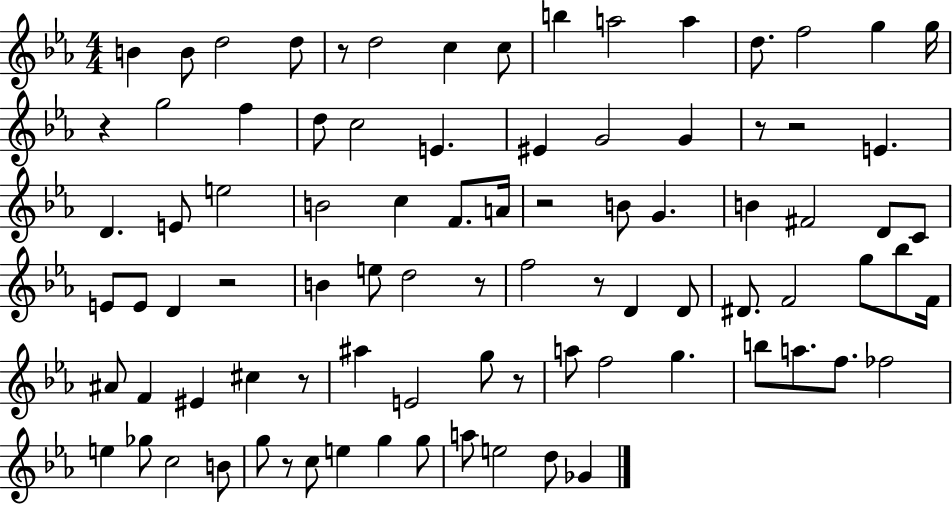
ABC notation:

X:1
T:
M:4/4
L:1/8
K:Eb
=B2 =B d4 d | z d4 c2 c | =b2 =a4 =a2 | d3/2 f4 g2 g/2 |
z2 g4 f2 | d c4 =E3 | ^E2 G4 G2 | z z4 =E3 |
D3 =E =e4 | =B4 c2 F3/2 =A/2 | z4 =B G3 | =B2 ^F4 D C |
=E =E D2 z4 | =B2 =e d4 z | f4 z D2 D | ^D3/2 F4 g b F/2 |
^A F2 ^E2 ^c2 z | ^a2 =E4 g z | =a f4 g3 | =b =a3/2 f3/2 _f4 |
=e2 _g c4 =B | g z c =e2 g2 g | =a =e4 d _G2 |]